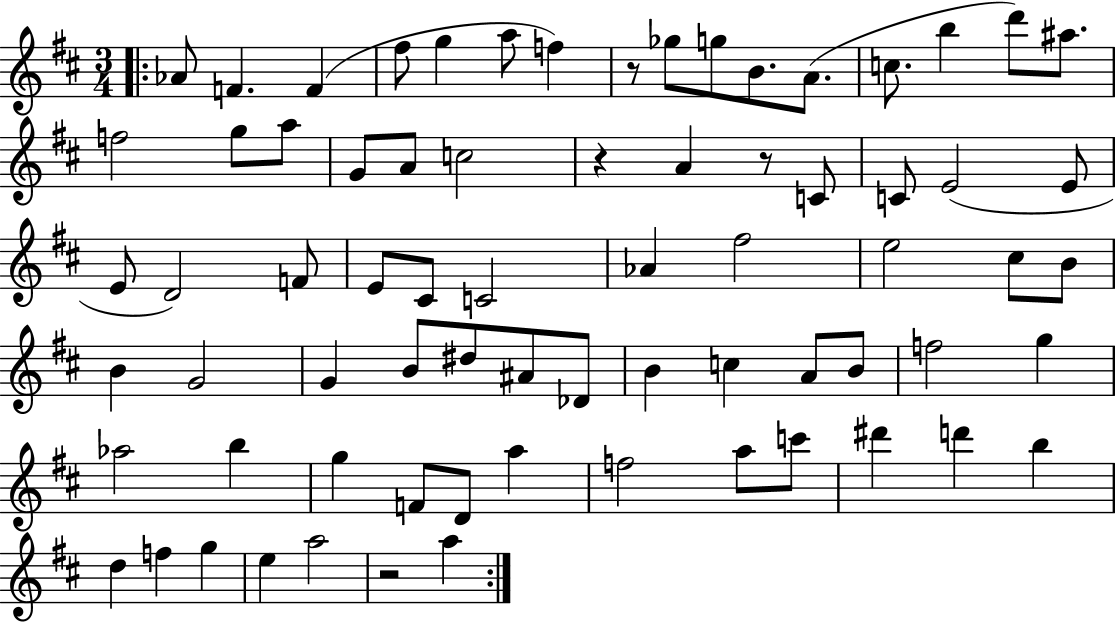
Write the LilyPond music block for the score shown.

{
  \clef treble
  \numericTimeSignature
  \time 3/4
  \key d \major
  \repeat volta 2 { \bar ".|:" aes'8 f'4. f'4( | fis''8 g''4 a''8 f''4) | r8 ges''8 g''8 b'8. a'8.( | c''8. b''4 d'''8) ais''8. | \break f''2 g''8 a''8 | g'8 a'8 c''2 | r4 a'4 r8 c'8 | c'8 e'2( e'8 | \break e'8 d'2) f'8 | e'8 cis'8 c'2 | aes'4 fis''2 | e''2 cis''8 b'8 | \break b'4 g'2 | g'4 b'8 dis''8 ais'8 des'8 | b'4 c''4 a'8 b'8 | f''2 g''4 | \break aes''2 b''4 | g''4 f'8 d'8 a''4 | f''2 a''8 c'''8 | dis'''4 d'''4 b''4 | \break d''4 f''4 g''4 | e''4 a''2 | r2 a''4 | }
}